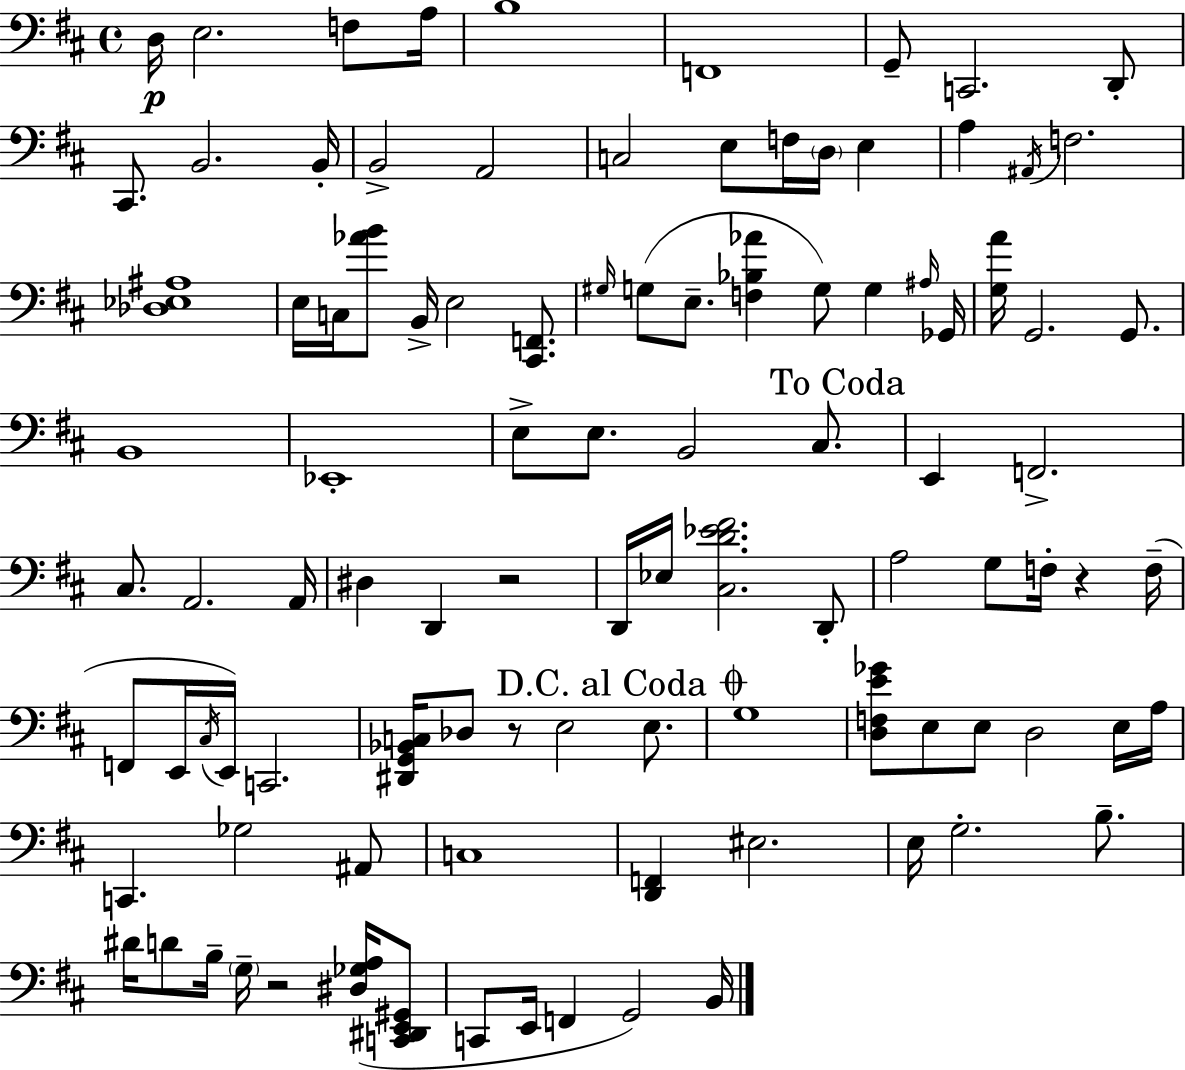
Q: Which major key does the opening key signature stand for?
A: D major